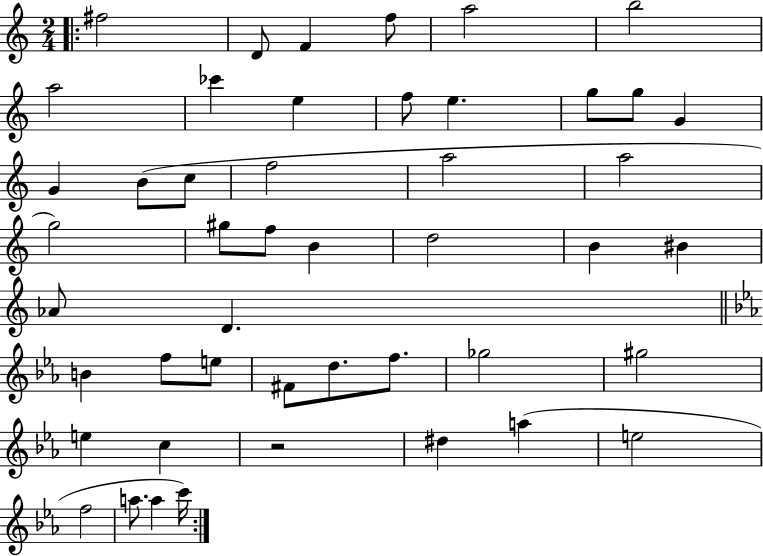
{
  \clef treble
  \numericTimeSignature
  \time 2/4
  \key c \major
  \repeat volta 2 { \bar ".|:" fis''2 | d'8 f'4 f''8 | a''2 | b''2 | \break a''2 | ces'''4 e''4 | f''8 e''4. | g''8 g''8 g'4 | \break g'4 b'8( c''8 | f''2 | a''2 | a''2 | \break g''2) | gis''8 f''8 b'4 | d''2 | b'4 bis'4 | \break aes'8 d'4. | \bar "||" \break \key ees \major b'4 f''8 e''8 | fis'8 d''8. f''8. | ges''2 | gis''2 | \break e''4 c''4 | r2 | dis''4 a''4( | e''2 | \break f''2 | a''8. a''4 c'''16) | }
}